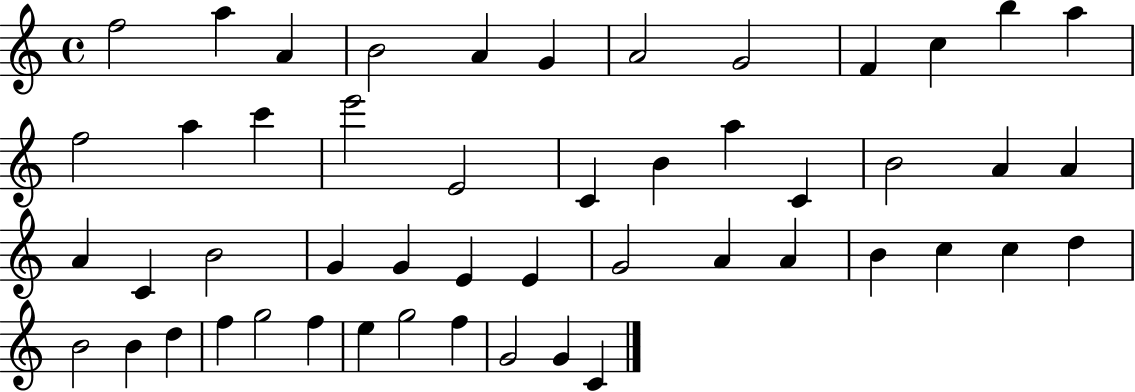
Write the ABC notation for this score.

X:1
T:
M:C
L:1/8
K:C
f4 a2 A2 | B4 A2 G2 | A4 G4 | F2 c2 b2 a2 |
f4 a2 c'2 | e'4 E4 | C2 B2 a2 C2 | B4 A2 A2 |
A2 C2 B4 | G2 G2 E2 E2 | G4 A2 A2 | B2 c2 c2 d2 |
B4 B2 d2 | f2 g4 f2 | e2 g4 f2 | G4 G2 C2 |]